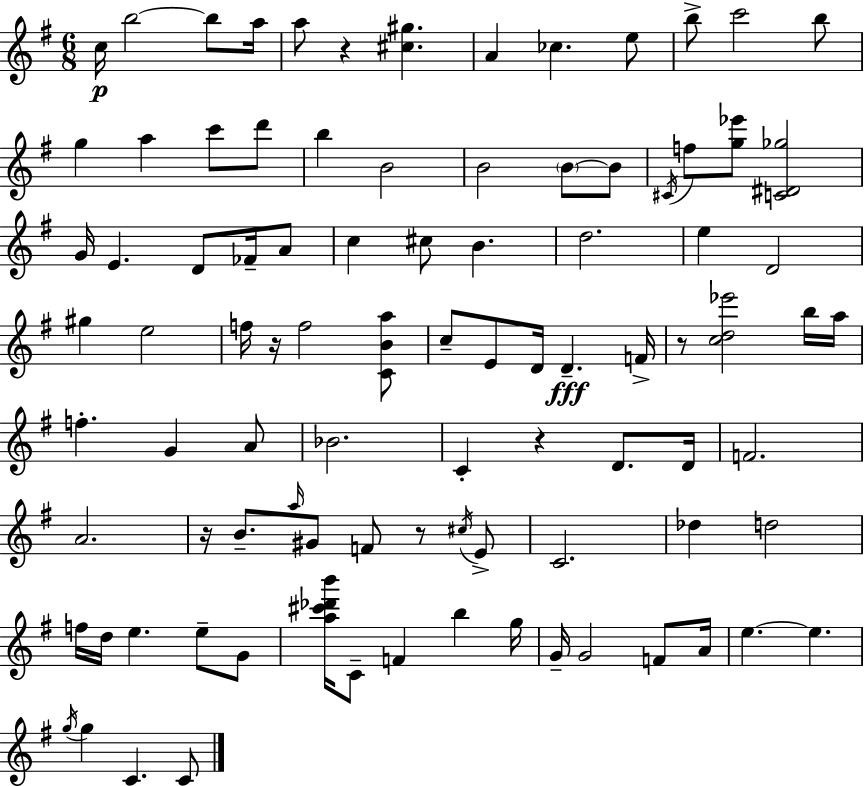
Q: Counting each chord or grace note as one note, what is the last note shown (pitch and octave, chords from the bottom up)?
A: C4